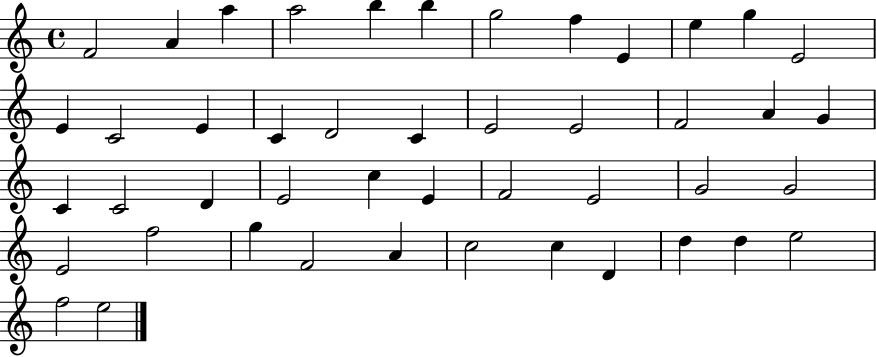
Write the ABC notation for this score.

X:1
T:
M:C
L:1/8
K:C
F4 A2 a2 | a4 b2 b2 | g4 f2 E2 | e2 g2 E4 |
E2 C4 E2 | C2 D4 C2 | E4 E4 | F4 A2 G2 |
C2 C4 D2 | E4 c2 E2 | F4 E4 | G4 G4 |
E4 f4 | g2 F4 A2 | c4 c2 D2 | d2 d2 e4 |
f4 e4 |]